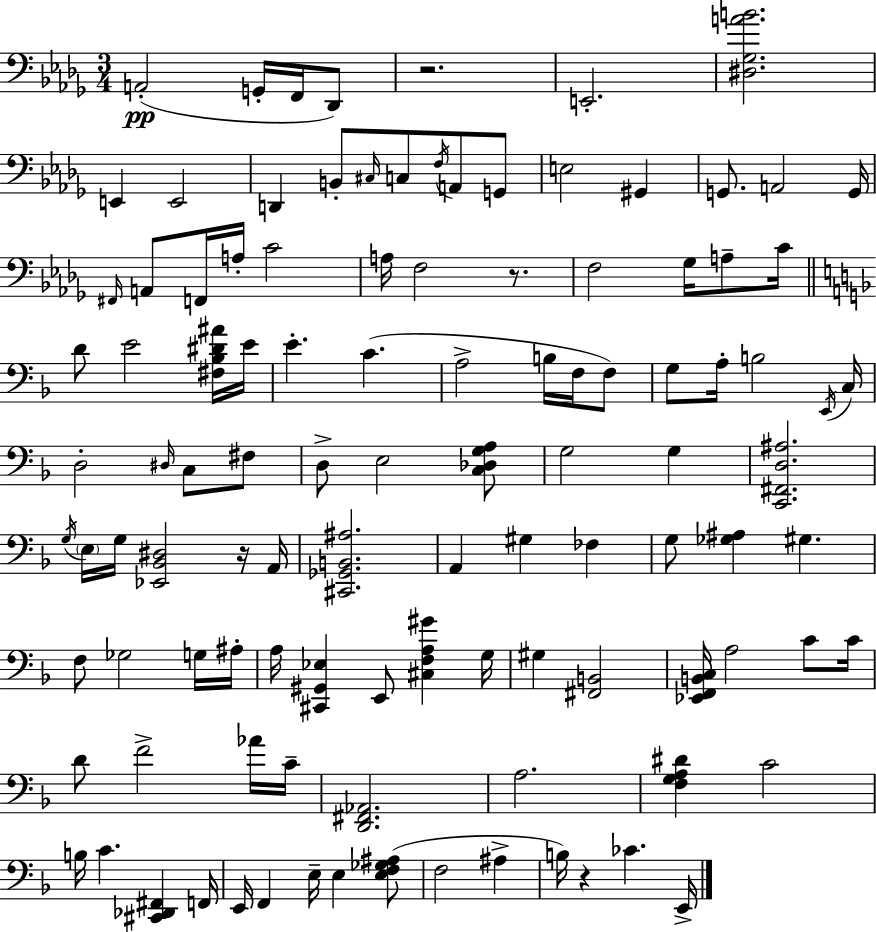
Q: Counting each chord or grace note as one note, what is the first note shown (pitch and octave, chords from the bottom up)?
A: A2